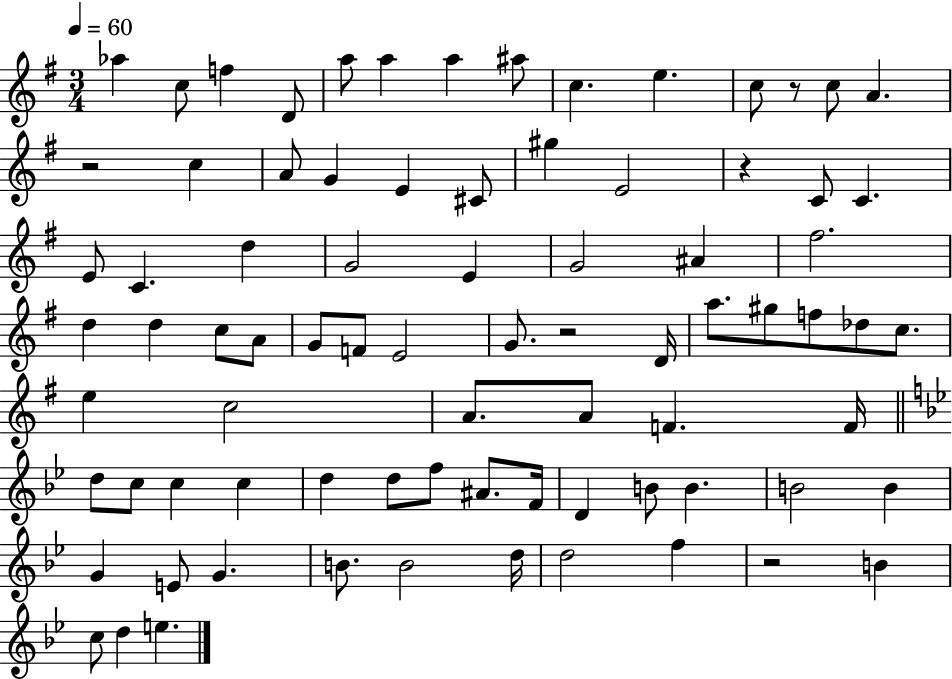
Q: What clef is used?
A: treble